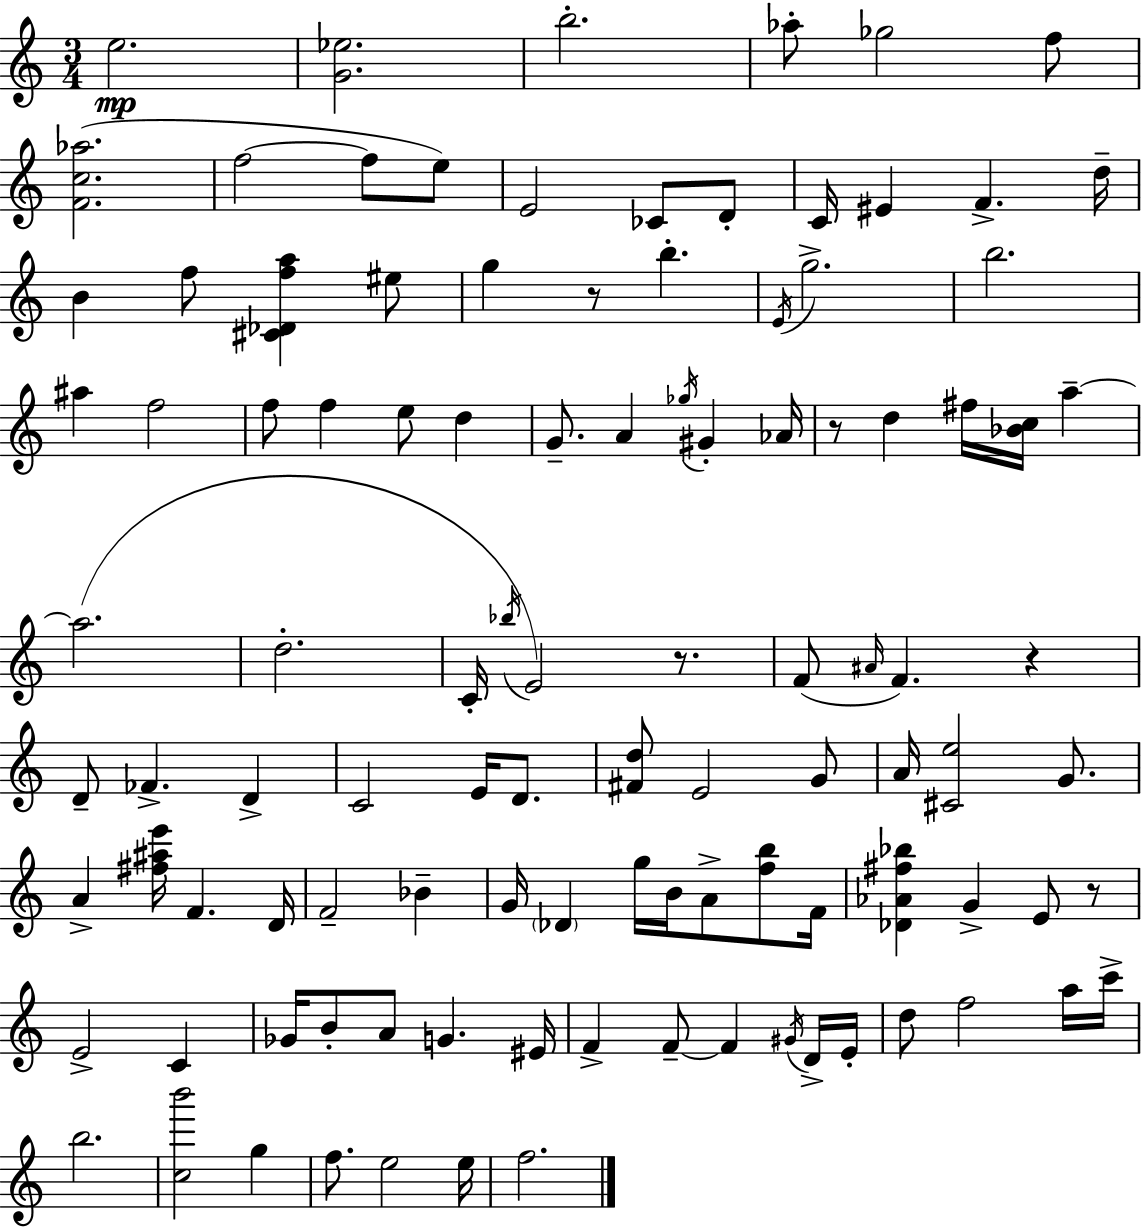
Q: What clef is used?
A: treble